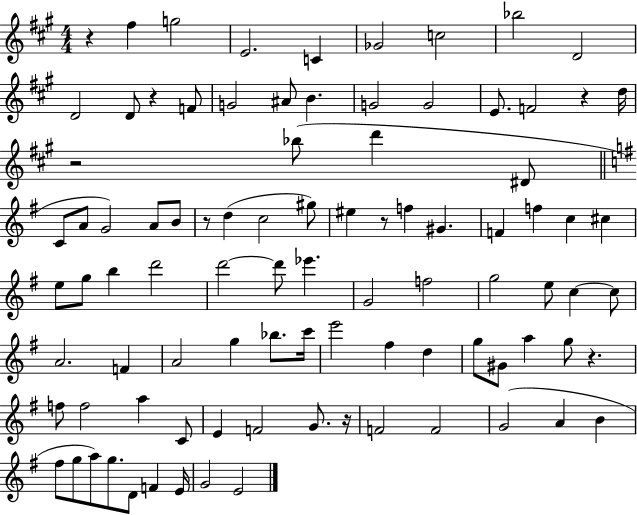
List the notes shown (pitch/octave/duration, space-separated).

R/q F#5/q G5/h E4/h. C4/q Gb4/h C5/h Bb5/h D4/h D4/h D4/e R/q F4/e G4/h A#4/e B4/q. G4/h G4/h E4/e. F4/h R/q D5/s R/h Bb5/e D6/q D#4/e C4/e A4/e G4/h A4/e B4/e R/e D5/q C5/h G#5/e E#5/q R/e F5/q G#4/q. F4/q F5/q C5/q C#5/q E5/e G5/e B5/q D6/h D6/h D6/e Eb6/q. G4/h F5/h G5/h E5/e C5/q C5/e A4/h. F4/q A4/h G5/q Bb5/e. C6/s E6/h F#5/q D5/q G5/e G#4/e A5/q G5/e R/q. F5/e F5/h A5/q C4/e E4/q F4/h G4/e. R/s F4/h F4/h G4/h A4/q B4/q F#5/e G5/e A5/e G5/e. D4/e F4/q E4/s G4/h E4/h